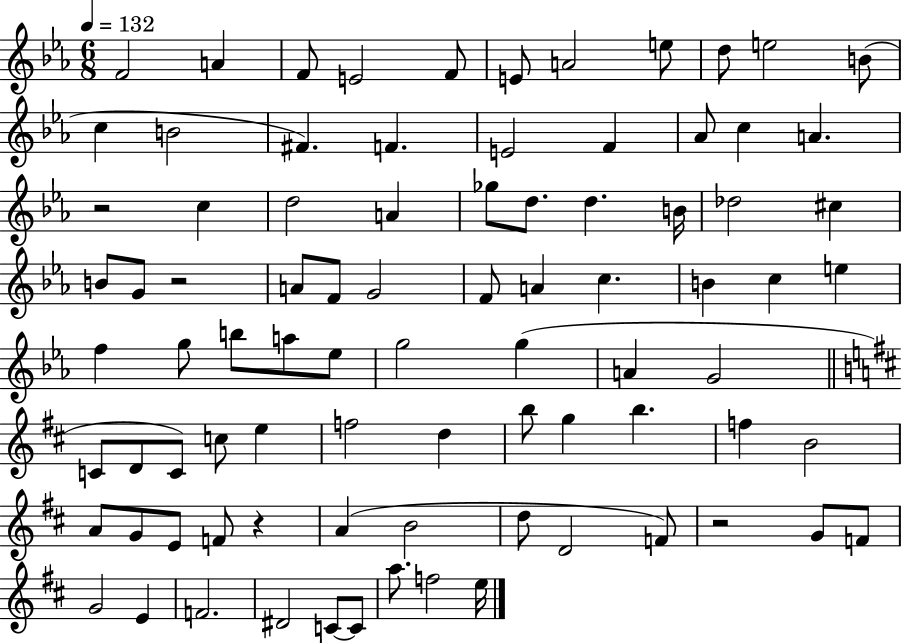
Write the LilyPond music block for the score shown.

{
  \clef treble
  \numericTimeSignature
  \time 6/8
  \key ees \major
  \tempo 4 = 132
  f'2 a'4 | f'8 e'2 f'8 | e'8 a'2 e''8 | d''8 e''2 b'8( | \break c''4 b'2 | fis'4.) f'4. | e'2 f'4 | aes'8 c''4 a'4. | \break r2 c''4 | d''2 a'4 | ges''8 d''8. d''4. b'16 | des''2 cis''4 | \break b'8 g'8 r2 | a'8 f'8 g'2 | f'8 a'4 c''4. | b'4 c''4 e''4 | \break f''4 g''8 b''8 a''8 ees''8 | g''2 g''4( | a'4 g'2 | \bar "||" \break \key d \major c'8 d'8 c'8) c''8 e''4 | f''2 d''4 | b''8 g''4 b''4. | f''4 b'2 | \break a'8 g'8 e'8 f'8 r4 | a'4( b'2 | d''8 d'2 f'8) | r2 g'8 f'8 | \break g'2 e'4 | f'2. | dis'2 c'8~ c'8 | a''8. f''2 e''16 | \break \bar "|."
}